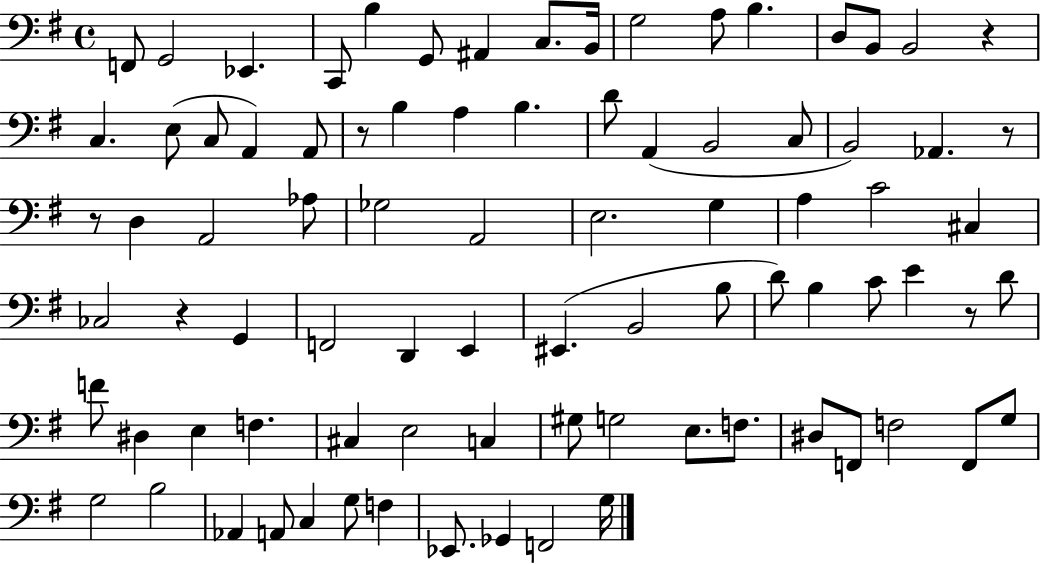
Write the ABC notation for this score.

X:1
T:
M:C
L:1/8
K:G clef=bass
=F,, G,,4 _E,,3 | C,, B,2 G,, ^A,,2 C,3/2 B,,/2 | G,4 A, B,3 | D, B,, B,,4 z2 |
C,3 (E, C, A,,2) A,, | z B,2 A,2 B,3 | D (A,,2 B,,4 C, | B,,4) _A,,3 z |
z D,2 A,,4 _A, | _G,4 A,,4 | E,6 G,2 | A,2 C4 ^C,2 |
_C,4 z2 G,,2 | =F,,4 D,,2 E,,2 | (^E,,3 B,,4 B, | D) B,2 C E2 z D |
=F ^D,2 E,2 =F,3 | ^C,2 E,4 =C,2 | ^G, =G,4 E,3/2 =F,3/2 | ^D, =F,, =F,4 =F,, G, |
G,4 B,4 | _A,,2 =A,, C,2 G, =F,2 | _E,,3/2 _G,,2 =F,,4 =G,/2 |]